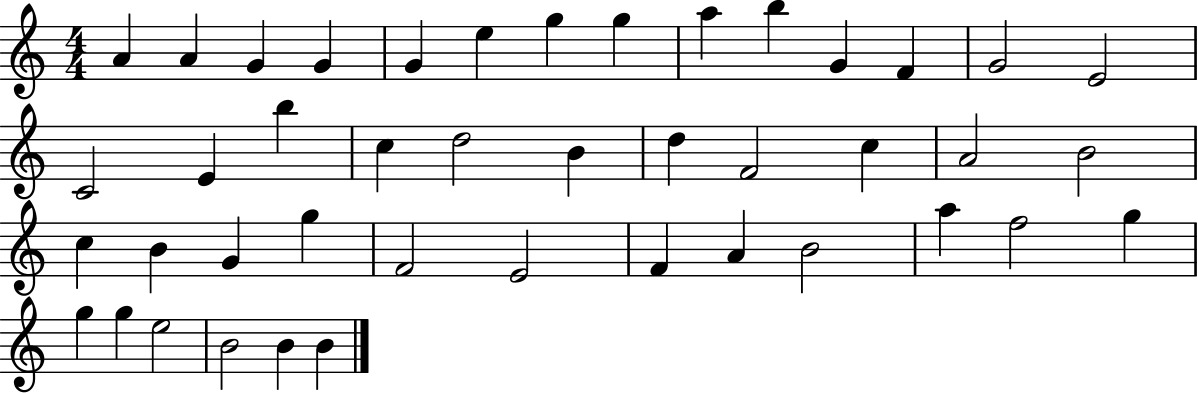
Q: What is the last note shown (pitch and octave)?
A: B4